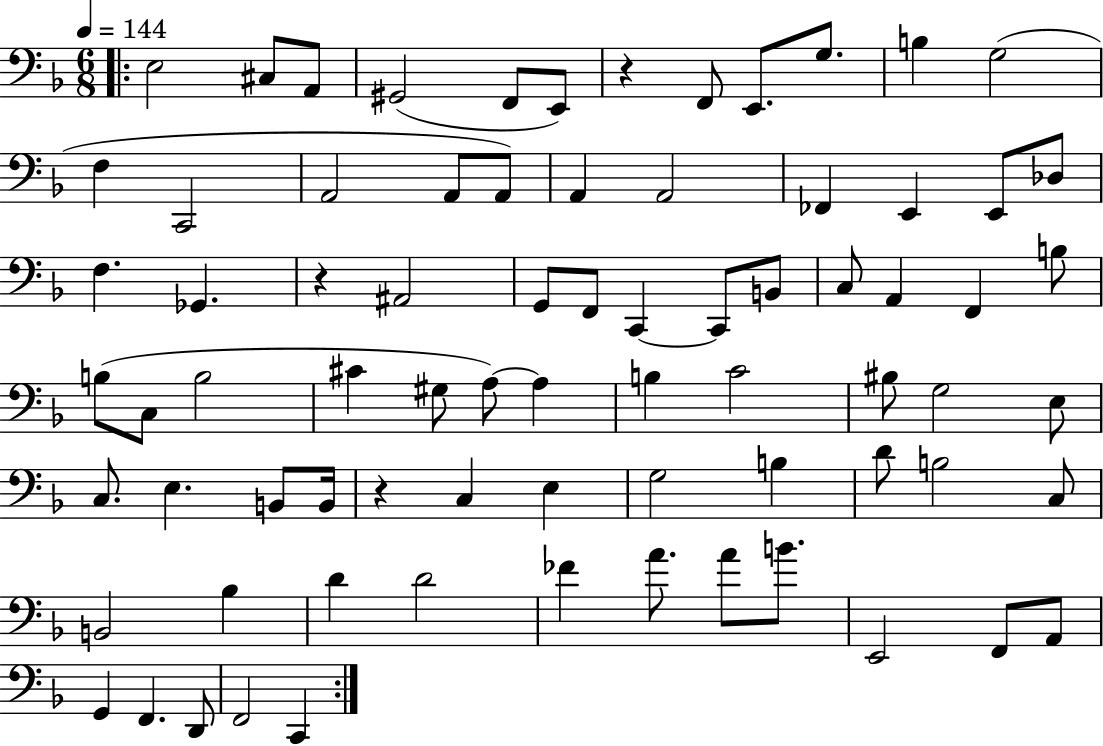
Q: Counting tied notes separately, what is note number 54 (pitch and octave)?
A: B3